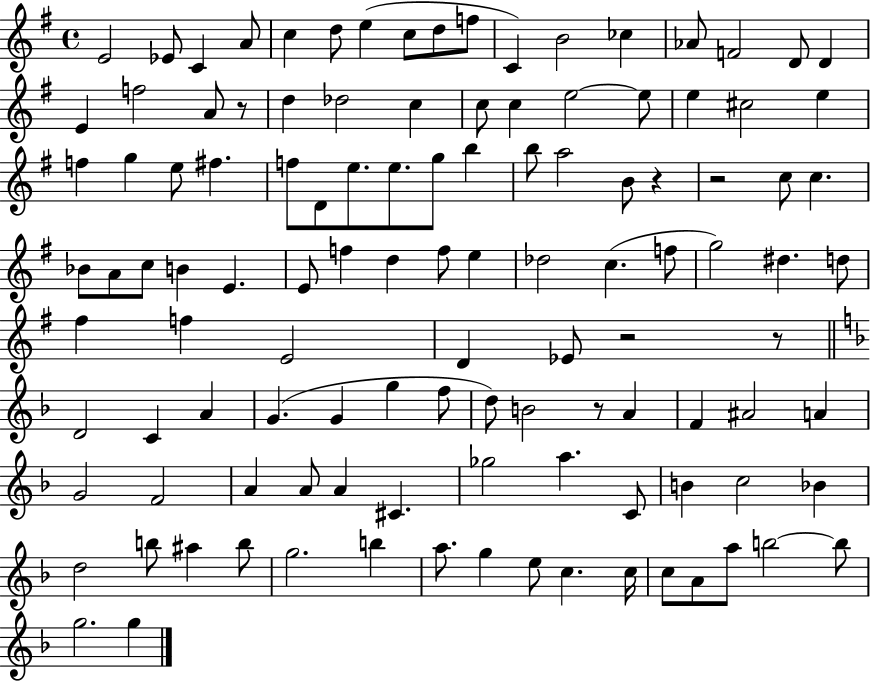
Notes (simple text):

E4/h Eb4/e C4/q A4/e C5/q D5/e E5/q C5/e D5/e F5/e C4/q B4/h Cb5/q Ab4/e F4/h D4/e D4/q E4/q F5/h A4/e R/e D5/q Db5/h C5/q C5/e C5/q E5/h E5/e E5/q C#5/h E5/q F5/q G5/q E5/e F#5/q. F5/e D4/e E5/e. E5/e. G5/e B5/q B5/e A5/h B4/e R/q R/h C5/e C5/q. Bb4/e A4/e C5/e B4/q E4/q. E4/e F5/q D5/q F5/e E5/q Db5/h C5/q. F5/e G5/h D#5/q. D5/e F#5/q F5/q E4/h D4/q Eb4/e R/h R/e D4/h C4/q A4/q G4/q. G4/q G5/q F5/e D5/e B4/h R/e A4/q F4/q A#4/h A4/q G4/h F4/h A4/q A4/e A4/q C#4/q. Gb5/h A5/q. C4/e B4/q C5/h Bb4/q D5/h B5/e A#5/q B5/e G5/h. B5/q A5/e. G5/q E5/e C5/q. C5/s C5/e A4/e A5/e B5/h B5/e G5/h. G5/q